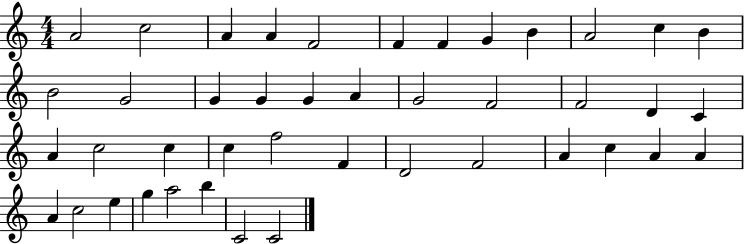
A4/h C5/h A4/q A4/q F4/h F4/q F4/q G4/q B4/q A4/h C5/q B4/q B4/h G4/h G4/q G4/q G4/q A4/q G4/h F4/h F4/h D4/q C4/q A4/q C5/h C5/q C5/q F5/h F4/q D4/h F4/h A4/q C5/q A4/q A4/q A4/q C5/h E5/q G5/q A5/h B5/q C4/h C4/h